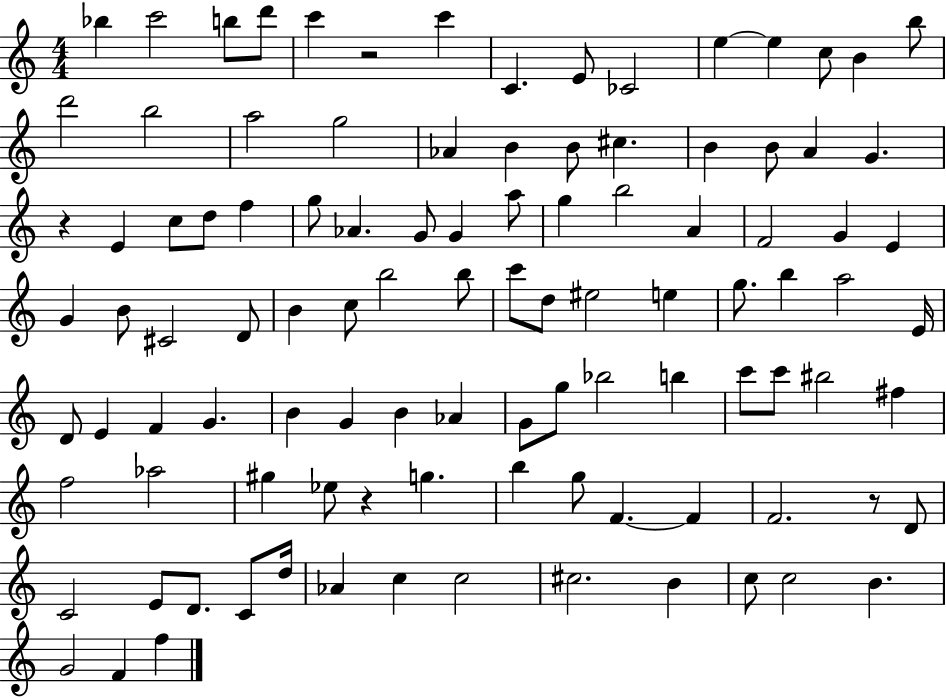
{
  \clef treble
  \numericTimeSignature
  \time 4/4
  \key c \major
  bes''4 c'''2 b''8 d'''8 | c'''4 r2 c'''4 | c'4. e'8 ces'2 | e''4~ e''4 c''8 b'4 b''8 | \break d'''2 b''2 | a''2 g''2 | aes'4 b'4 b'8 cis''4. | b'4 b'8 a'4 g'4. | \break r4 e'4 c''8 d''8 f''4 | g''8 aes'4. g'8 g'4 a''8 | g''4 b''2 a'4 | f'2 g'4 e'4 | \break g'4 b'8 cis'2 d'8 | b'4 c''8 b''2 b''8 | c'''8 d''8 eis''2 e''4 | g''8. b''4 a''2 e'16 | \break d'8 e'4 f'4 g'4. | b'4 g'4 b'4 aes'4 | g'8 g''8 bes''2 b''4 | c'''8 c'''8 bis''2 fis''4 | \break f''2 aes''2 | gis''4 ees''8 r4 g''4. | b''4 g''8 f'4.~ f'4 | f'2. r8 d'8 | \break c'2 e'8 d'8. c'8 d''16 | aes'4 c''4 c''2 | cis''2. b'4 | c''8 c''2 b'4. | \break g'2 f'4 f''4 | \bar "|."
}